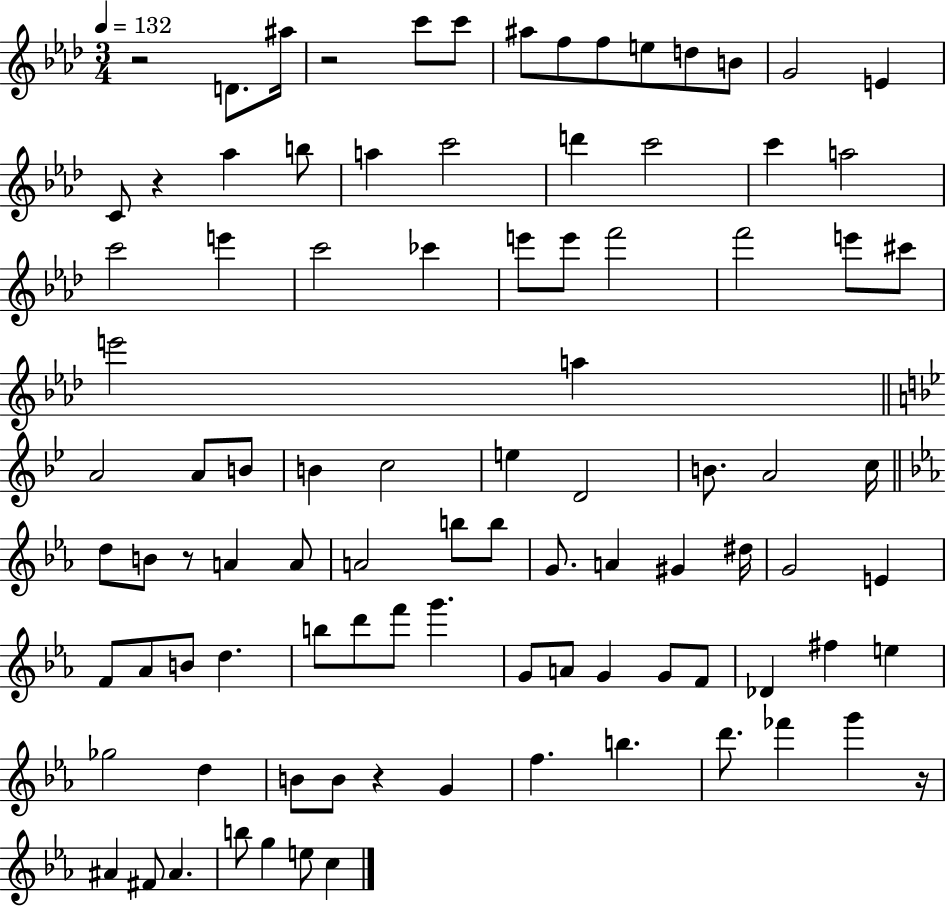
R/h D4/e. A#5/s R/h C6/e C6/e A#5/e F5/e F5/e E5/e D5/e B4/e G4/h E4/q C4/e R/q Ab5/q B5/e A5/q C6/h D6/q C6/h C6/q A5/h C6/h E6/q C6/h Cb6/q E6/e E6/e F6/h F6/h E6/e C#6/e E6/h A5/q A4/h A4/e B4/e B4/q C5/h E5/q D4/h B4/e. A4/h C5/s D5/e B4/e R/e A4/q A4/e A4/h B5/e B5/e G4/e. A4/q G#4/q D#5/s G4/h E4/q F4/e Ab4/e B4/e D5/q. B5/e D6/e F6/e G6/q. G4/e A4/e G4/q G4/e F4/e Db4/q F#5/q E5/q Gb5/h D5/q B4/e B4/e R/q G4/q F5/q. B5/q. D6/e. Fb6/q G6/q R/s A#4/q F#4/e A#4/q. B5/e G5/q E5/e C5/q